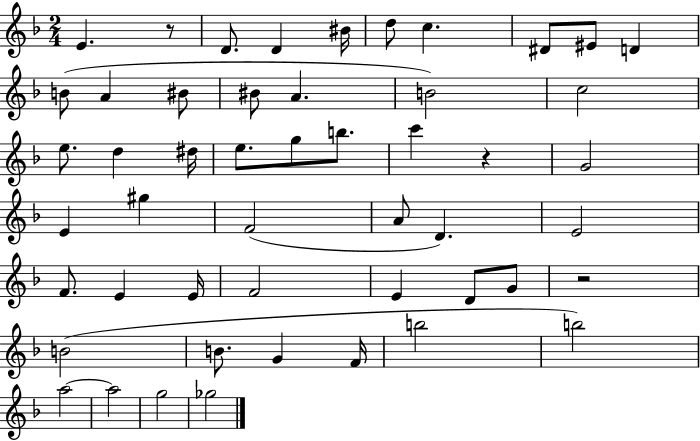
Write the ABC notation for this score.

X:1
T:
M:2/4
L:1/8
K:F
E3 z | D3/2 D2 ^B/2 | d c3 | ^D ^E =D2 |
(=B A2 ^B | ^B A3 | =B4) | c4 |
e3/2 d2 ^d/2 | e3/2 g =b3/2 | c'2 z2 | G4 |
E2 ^g2 | (F4 | A D3) | E4 |
F3/2 E2 E/2 | F4 | E2 D G | z4 |
(=B4 | =B3/2 G2 F/2 | =b4 | =b4) |
a4- | a4 | g4 | _g4 |]